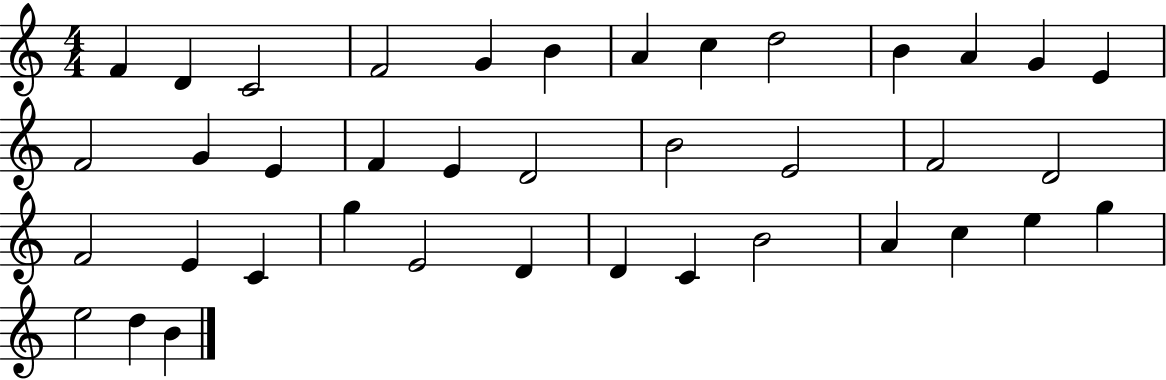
F4/q D4/q C4/h F4/h G4/q B4/q A4/q C5/q D5/h B4/q A4/q G4/q E4/q F4/h G4/q E4/q F4/q E4/q D4/h B4/h E4/h F4/h D4/h F4/h E4/q C4/q G5/q E4/h D4/q D4/q C4/q B4/h A4/q C5/q E5/q G5/q E5/h D5/q B4/q